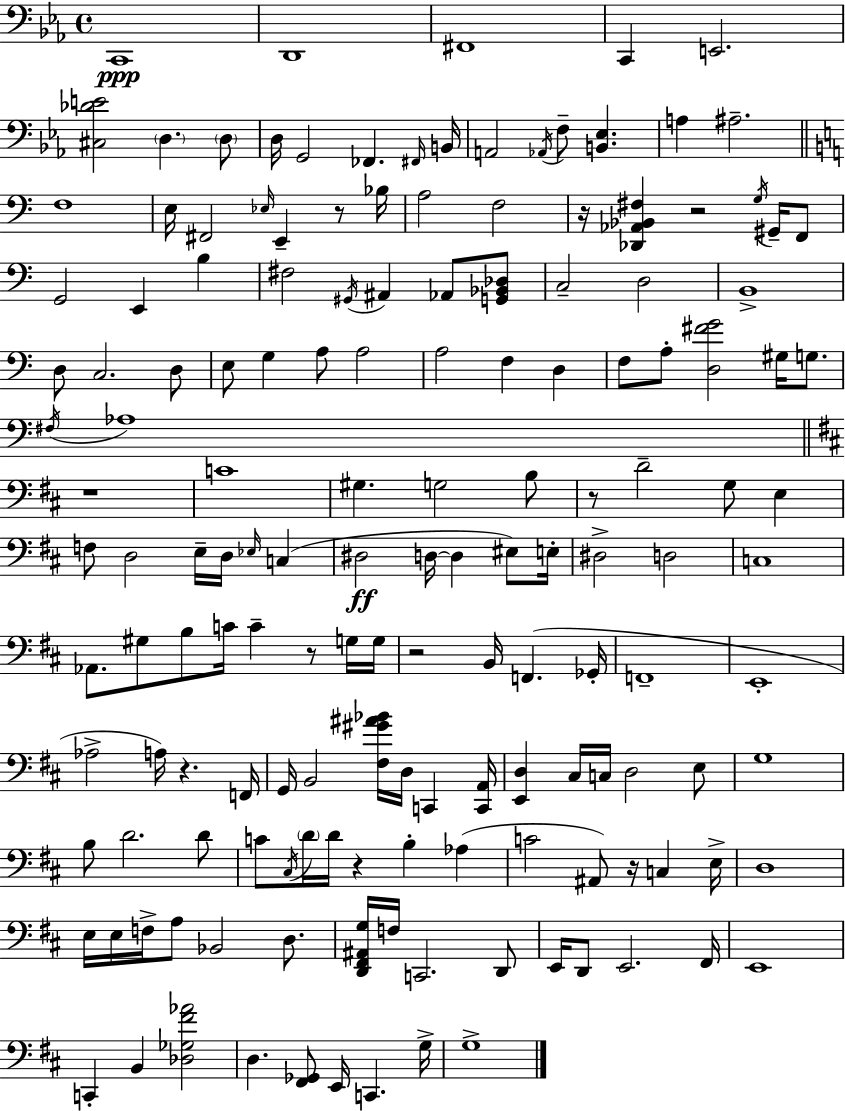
X:1
T:
M:C
L:1/8
K:Eb clef=bass
!ppp!C,,8 | D,,8 | ^F,,8 | C,,2 =E,,6 |
[^C,_D=E]4 =D,3 =D, | D,/2 G,,4 _F,,3 {^F,,/2} =B,,/2 | =A,,4 {/_A,,/2} !tenuto!F, [=B,,E,]3 | =A,2 !tenuto!^A,6 ||
K:Am clef=bass
F,8 | E,/2 ^F,,4 {_E,/2} !tenuto!=E,,2 z _B,/2 | A,4 F,4 | z/2 [_D,,_A,,_B,,^F,]2 z4 {/G,/2} !tenuto!^G,,/2 =F,, |
G,,4 E,,2 B,2 | ^F,4 {/^G,,/2} ^A,,2 _A,, [=G,,_B,,_D,] | !tenuto!C,4 D,4 | !accent!B,,8 |
D, C,6 D, | E, G,2 A, A,4 | A,4 F,2 D,2 | F, .A, [D,^FG]4 ^G,/2 =G,3/2 |
{/^F,/2} _A,8 ||
K:Bm clef=bass
z8 | =C8 | ^G,3 =G,4 B, | z !tenuto!D4 G, E,2 |
=F, D,4 !tenuto!E,/2 D,/2 {_E,/2} (=C,2 | !ff!^D,4 =D,/2- =D,2 ^E,) .=E,/2 | !accent!^D,4 =D,4 | =C,8 |
_A,,3/2 ^G, B, =C/2 !tenuto!=C2 z =G,/2 =G,/2 | z4 B,,/2 (=F,,3 ._G,,/2 | !tenuto!=F,,8 | .E,,8 |
!accent!_A,4 =A,/2) z3 =F,,/2 | G,,/2 B,,4 [F,^G^A_B]/2 D,/2 =C,,2 [=C,,=A,,]/2 | [E,,D,]2 C,/2 =C,/2 D,4 E, | G,8 |
B, D6 D | =C {/^C,/2} D/2 D/2 z2 .B,2 (_A,2 | =C4 ^A,,) z/2 =C,2 !accent!E,/2 | D,8 |
E,/2 E,/2 !accent!=F,/2 A, _B,,4 D,3/2 | [D,,F,,^A,,G,]/2 =F,/2 =C,,6 D,, | E,,/2 D,, E,,6 F,,/2 | E,,8 |
.=C,,2 B,,2 [_D,_G,F_A]4 | D,3 [F,,_G,,] E,,/2 =C,,3 !accent!=G,/2 | !accent!G,8 |]